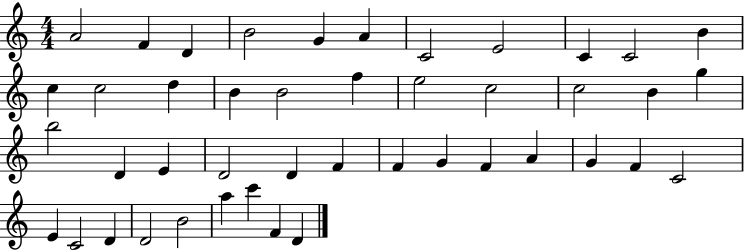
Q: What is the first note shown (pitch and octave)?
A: A4